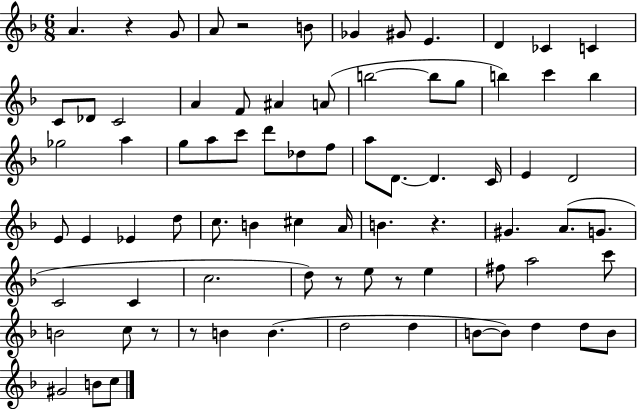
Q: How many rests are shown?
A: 7